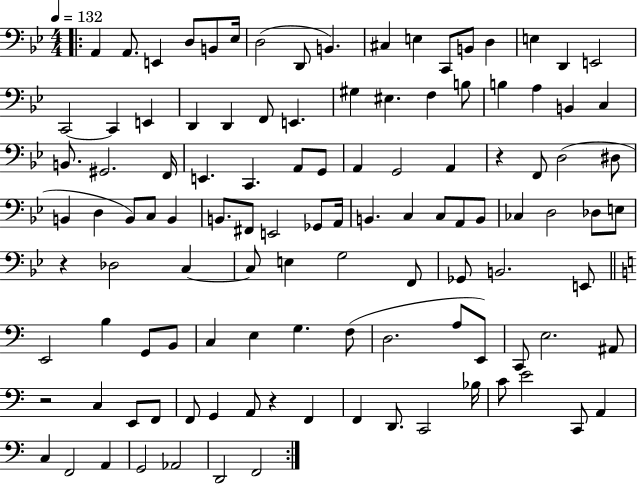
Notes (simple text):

A2/q A2/e. E2/q D3/e B2/e Eb3/s D3/h D2/e B2/q. C#3/q E3/q C2/e B2/e D3/q E3/q D2/q E2/h C2/h C2/q E2/q D2/q D2/q F2/e E2/q. G#3/q E#3/q. F3/q B3/e B3/q A3/q B2/q C3/q B2/e. G#2/h. F2/s E2/q. C2/q. A2/e G2/e A2/q G2/h A2/q R/q F2/e D3/h D#3/e B2/q D3/q B2/e C3/e B2/q B2/e. F#2/e E2/h Gb2/e A2/s B2/q. C3/q C3/e A2/e B2/e Cb3/q D3/h Db3/e E3/e R/q Db3/h C3/q C3/e E3/q G3/h F2/e Gb2/e B2/h. E2/e E2/h B3/q G2/e B2/e C3/q E3/q G3/q. F3/e D3/h. A3/e E2/e C2/e E3/h. A#2/e R/h C3/q E2/e F2/e F2/e G2/q A2/e R/q F2/q F2/q D2/e. C2/h Bb3/s C4/e E4/h C2/e A2/q C3/q F2/h A2/q G2/h Ab2/h D2/h F2/h